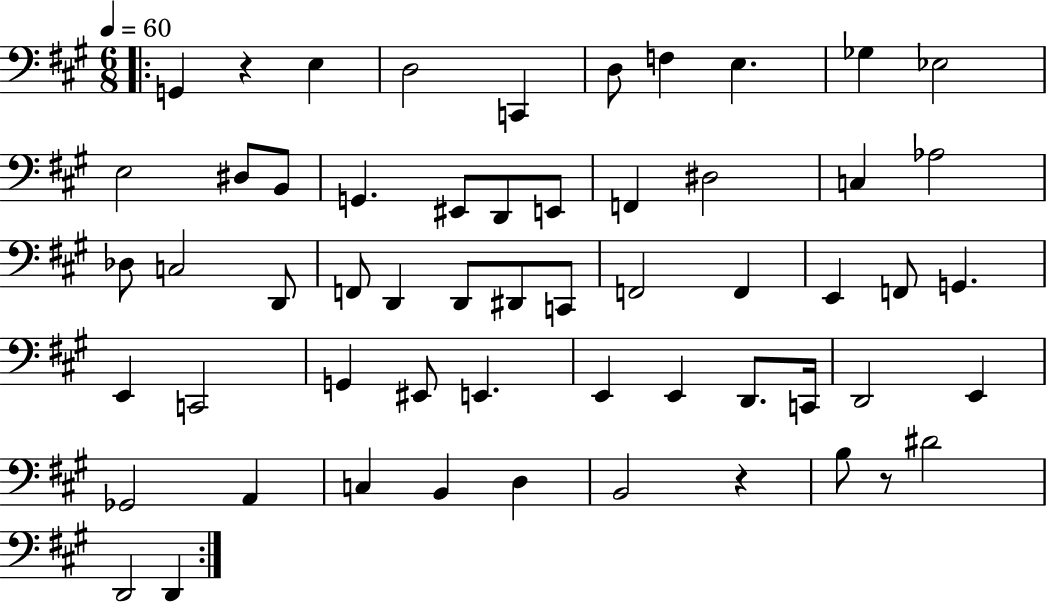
X:1
T:
M:6/8
L:1/8
Q:1/4=60
K:A clef=bass
|: =G,,2 z2 E,2 | D,4 =C,,2 | D, =F,2 E,3 | _G,2 _E,4 |
E,4 ^D, B,, | =G,,3 ^E,, D,, =E,, | =F,,2 ^D,4 | =C,2 _A,4 |
_D, =C,4 =D,, | =F,, D,,2 D,, ^D,, =C,, | =F,,4 =F,,2 | E,,2 =F,, =G,,3 |
E,,2 =C,,4 | =G,,2 ^E,, =E,,3 | E,,2 E,,2 D,,3/2 =C,,/2 | D,,4 E,,2 |
_G,,4 A,,2 | =C,2 B,,2 D,2 | B,,4 z2 | B, z ^D4 |
D,,4 D,,2 :|